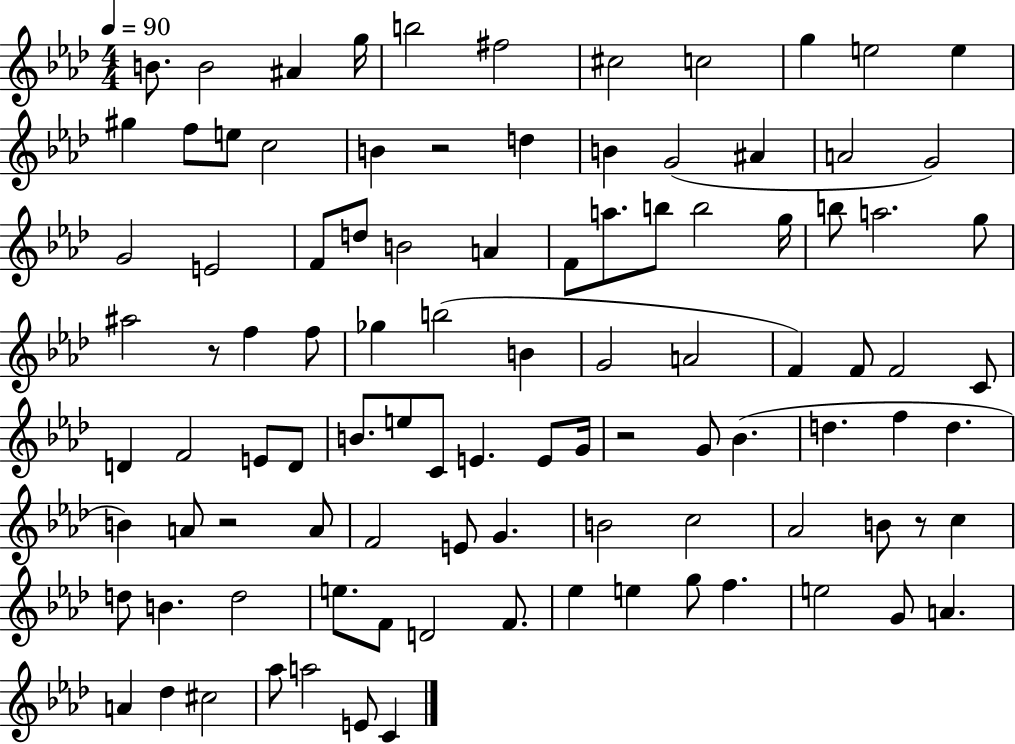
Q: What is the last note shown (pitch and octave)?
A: C4